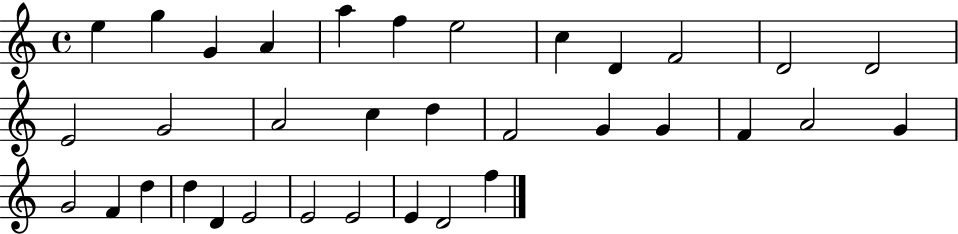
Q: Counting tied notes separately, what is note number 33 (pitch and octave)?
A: D4